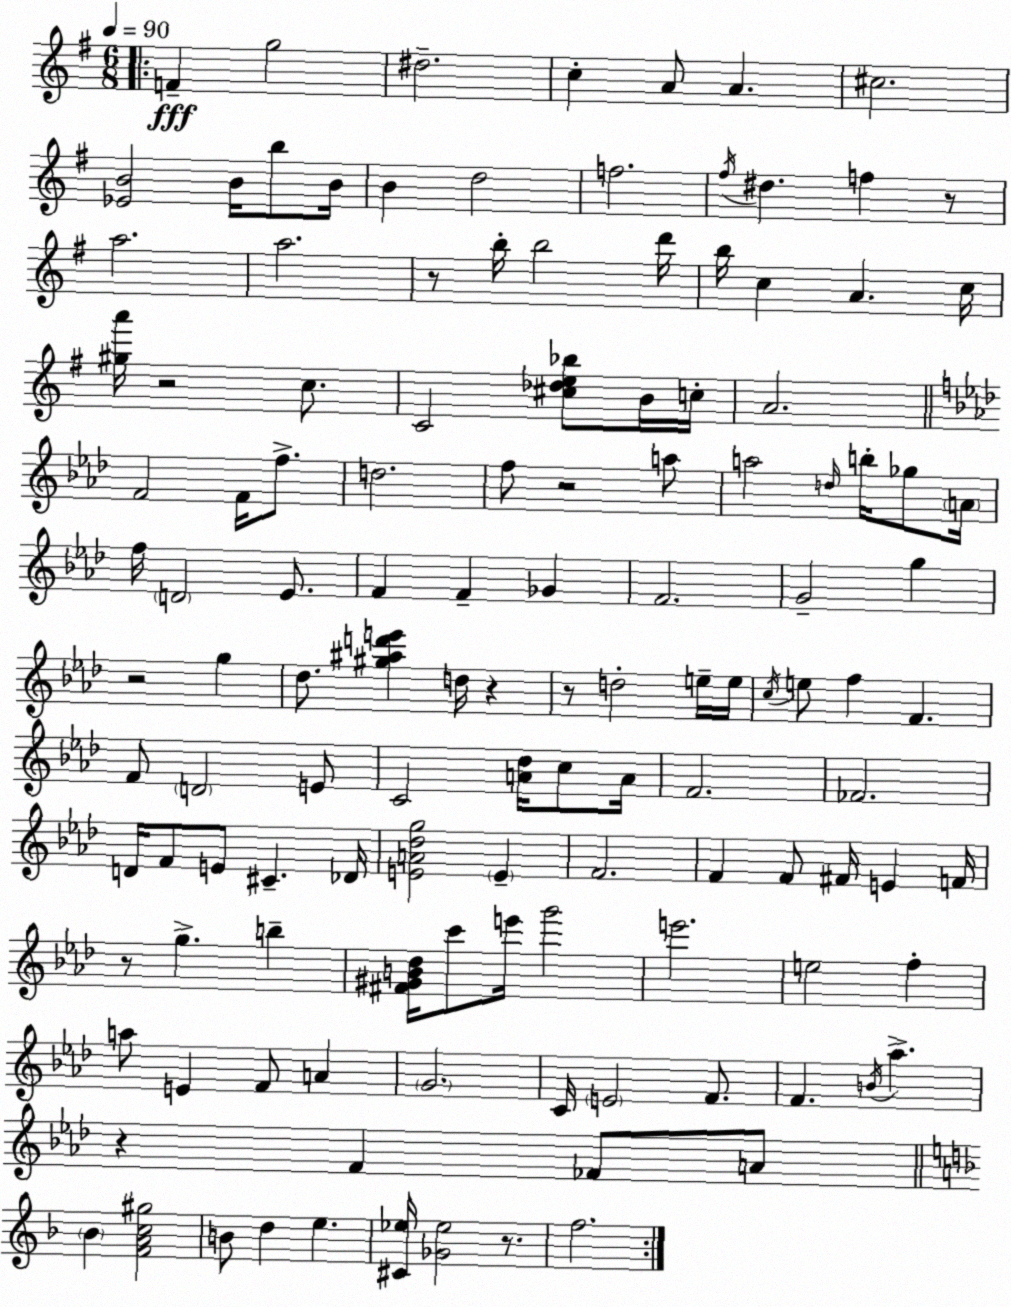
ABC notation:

X:1
T:
M:6/8
L:1/8
Q:1/4=90
K:Em
|: !fff!!tenuto!=F2 g4 | !tenuto!^d6 | .c2 A A3 | ^c6 |
[_EB]4 B/2 b B/2 | B2 d4 | =f6 | {/f/2} ^d3 =f2 z |
a6 | a6 | z .b/2 b4 d'/2 | b/2 c2 A3 c/2 |
[^ga']/2 z4 c3/2 | C4 [^c_de_b] =B/2 .=c/2 | A6 ||
K:Fm
F4 F/2 !accent!f3/2 | =d6 | f z4 =a | =a4 {=d/2} .=b/2 _g =A/2 |
f/2 =D4 E3/2 | F2 !tenuto!F2 _G2 | F6 | !tenuto!G4 g2 |
z4 g2 | d3/2 [^g^a=d'=e']2 =d/2 z2 | z .=d4 !tenuto!=e/2 =e/2 | {/c/2} =e f2 F3 |
F =D4 =E | C4 [=Ad]/2 c =A/2 | F6 | _F6 |
=D/2 F =E !tenuto!^C3 _D/2 | [=E=Adg]4 !tenuto!=E2 | F6 | F2 F ^F/2 =E2 =F/2 |
z !accent!g3 !tenuto!=b2 | [^F^G=Bd]/2 c' =e'/2 =g'4 | =e'6 | =e4 .f2 |
=a =E2 F =A2 | G6 | C/2 =E4 F3/2 | F3 {/=B/2} !accent!a3 |
z2 F2 _F =A ||
K:Dm
B2 [FAc^g]4 | =B d2 e3 | [^C_e]/2 [_G_e]4 z3/2 | f6 :|